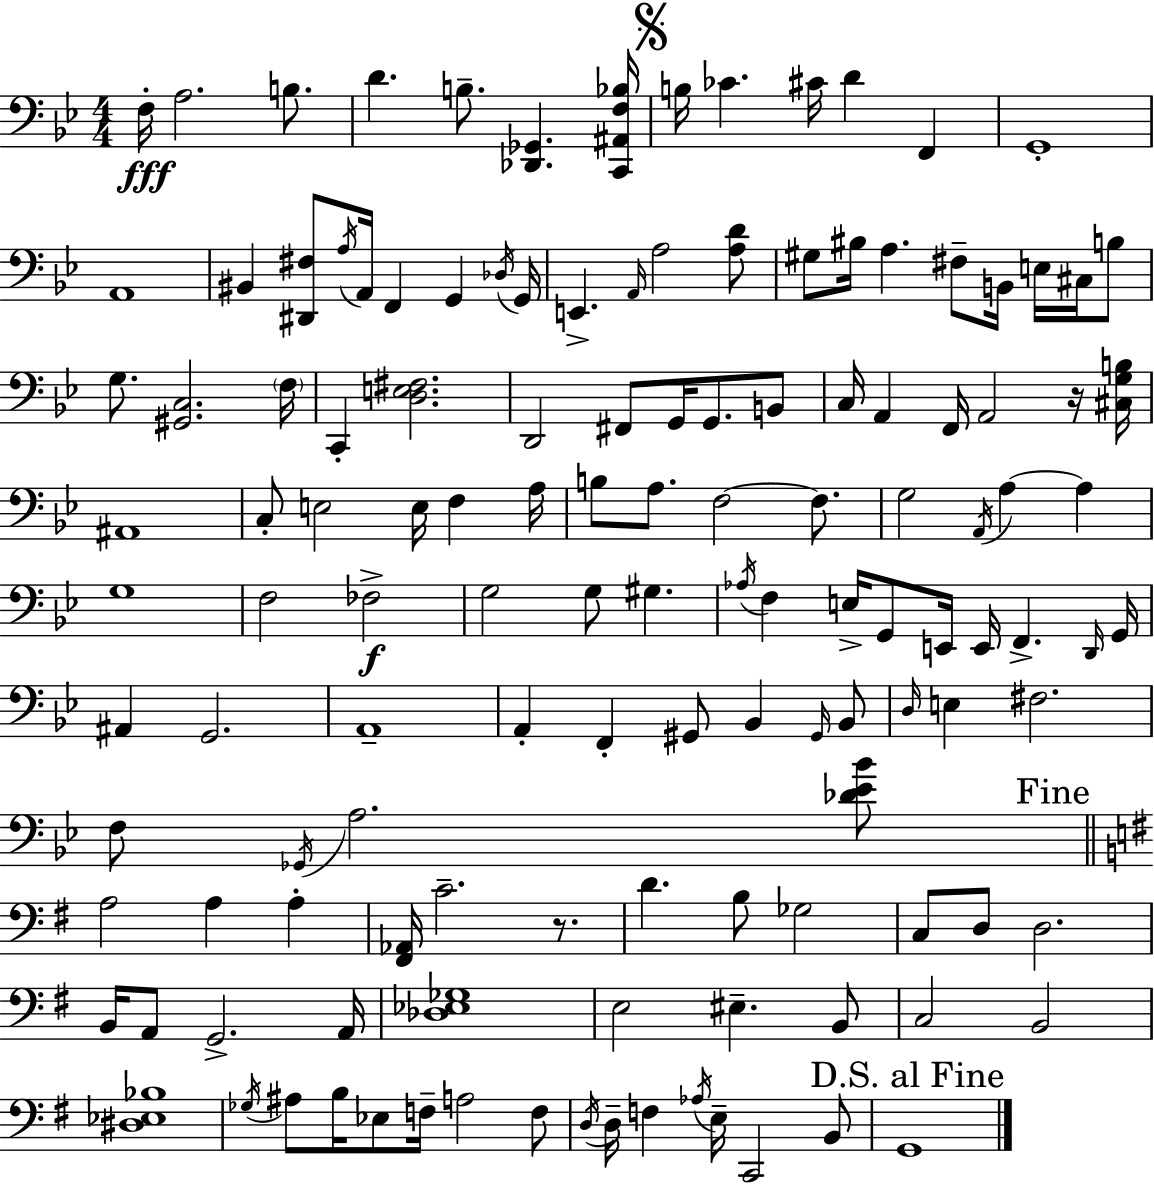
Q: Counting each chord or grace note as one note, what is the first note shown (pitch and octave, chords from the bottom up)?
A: F3